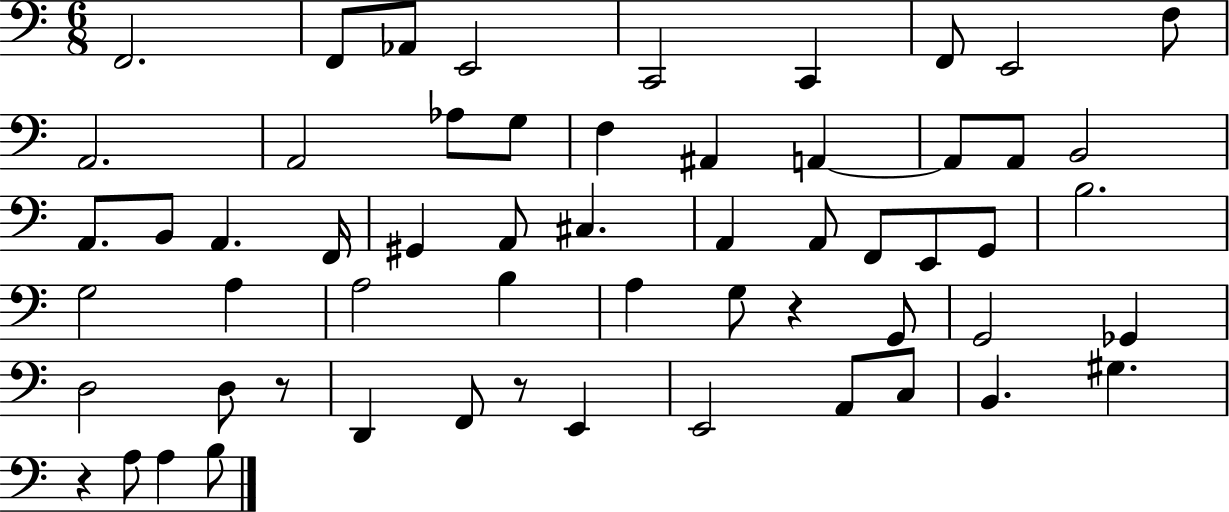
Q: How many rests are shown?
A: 4